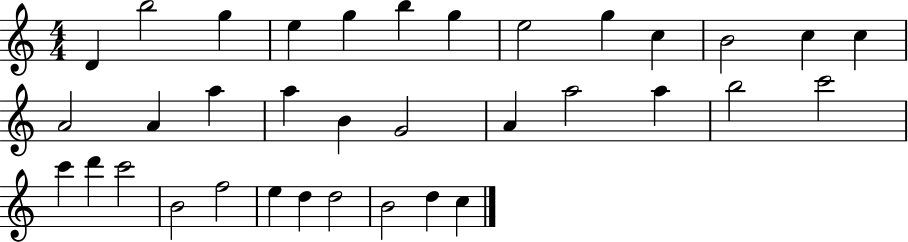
{
  \clef treble
  \numericTimeSignature
  \time 4/4
  \key c \major
  d'4 b''2 g''4 | e''4 g''4 b''4 g''4 | e''2 g''4 c''4 | b'2 c''4 c''4 | \break a'2 a'4 a''4 | a''4 b'4 g'2 | a'4 a''2 a''4 | b''2 c'''2 | \break c'''4 d'''4 c'''2 | b'2 f''2 | e''4 d''4 d''2 | b'2 d''4 c''4 | \break \bar "|."
}